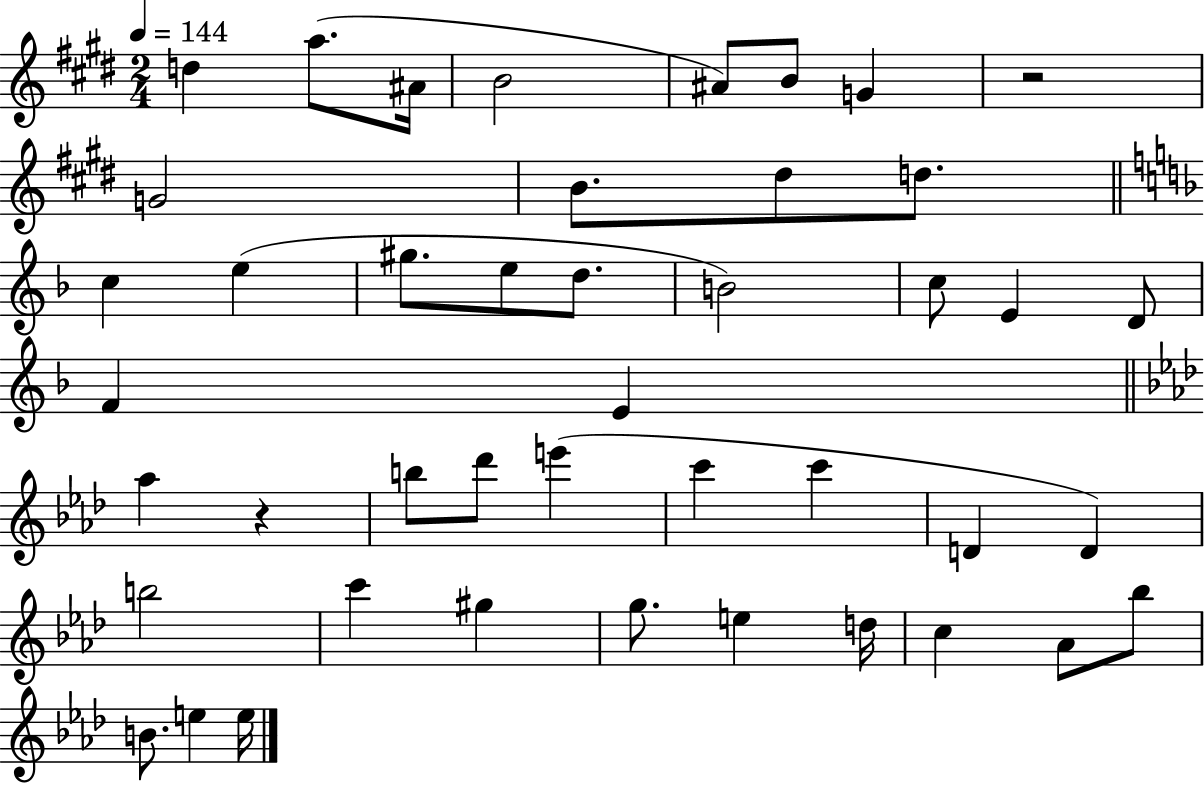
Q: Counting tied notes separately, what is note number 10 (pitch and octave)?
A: D#5